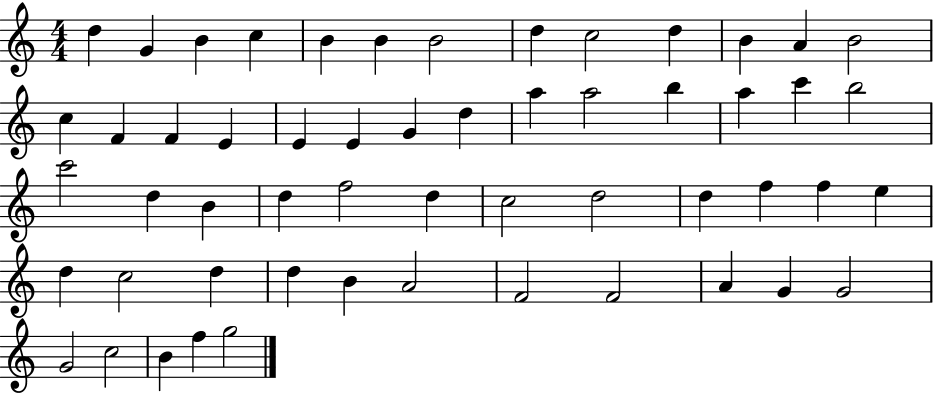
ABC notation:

X:1
T:
M:4/4
L:1/8
K:C
d2 G2 B2 c2 | B2 B2 B4 | d2 c4 d2 | B2 A2 B4 |
c2 F2 F2 E2 | E2 E2 G2 d2 | a2 a4 b2 | a2 c'2 b4 |
c'4 d2 B2 | d2 f4 d2 | c4 d4 | d2 f2 f2 e2 |
d2 c4 d2 | d2 B2 A4 | F4 F4 | A2 G2 G4 |
G4 c4 | B2 f2 g4 |]